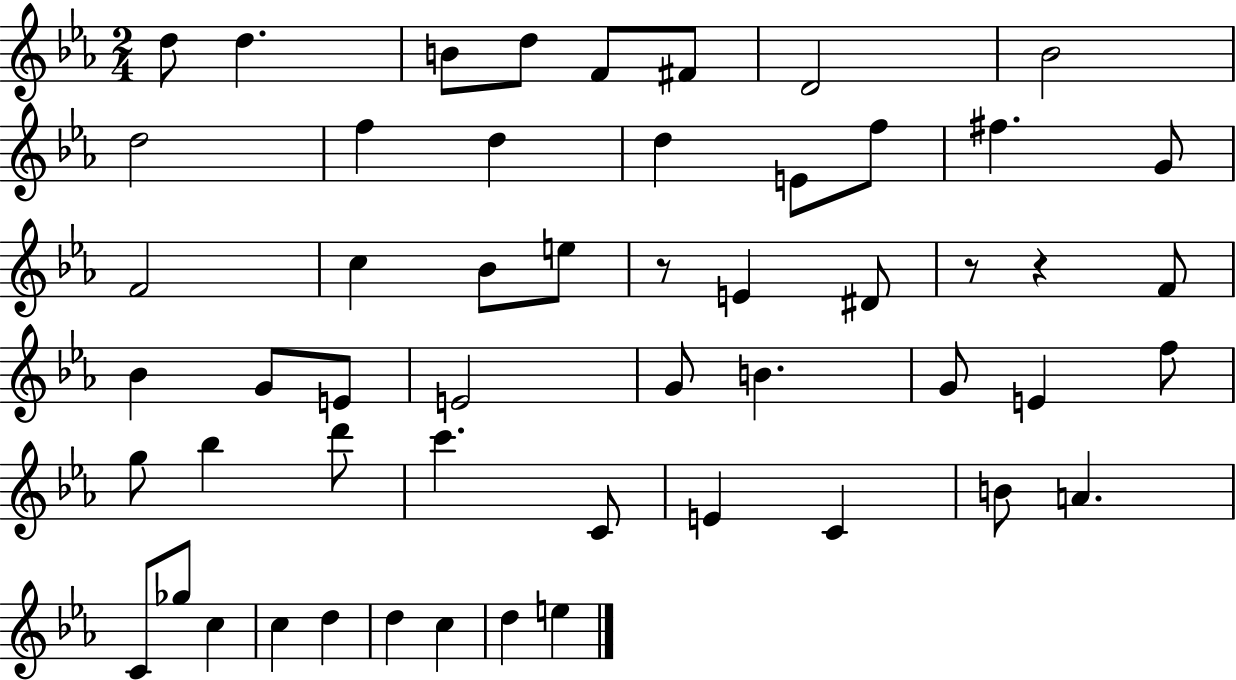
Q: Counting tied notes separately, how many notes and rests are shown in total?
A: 53